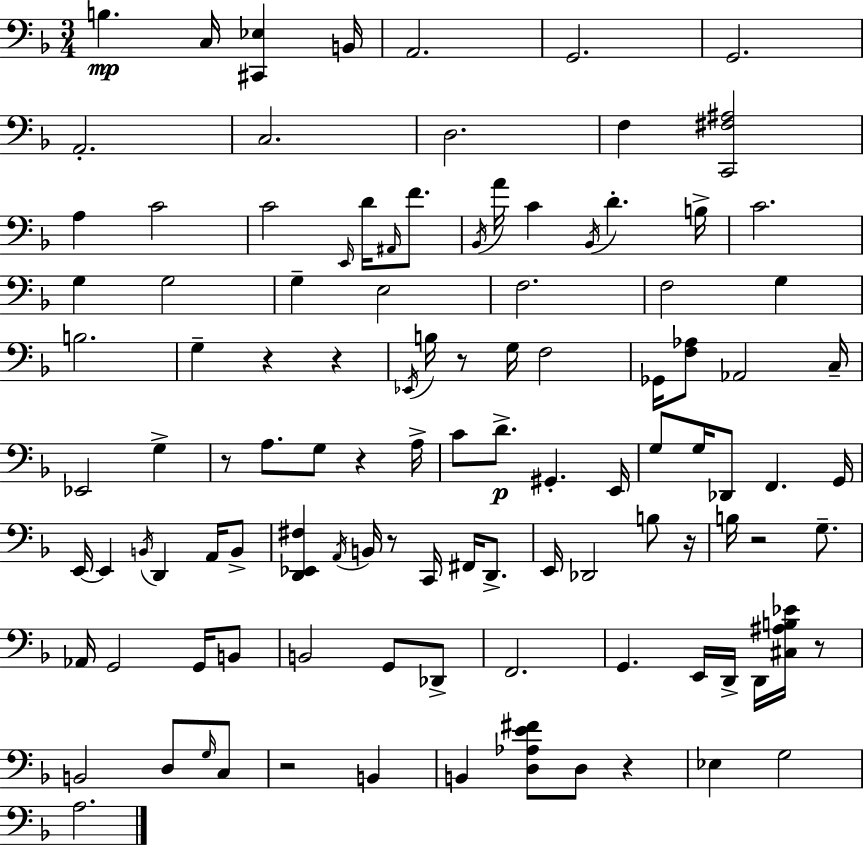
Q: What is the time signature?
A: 3/4